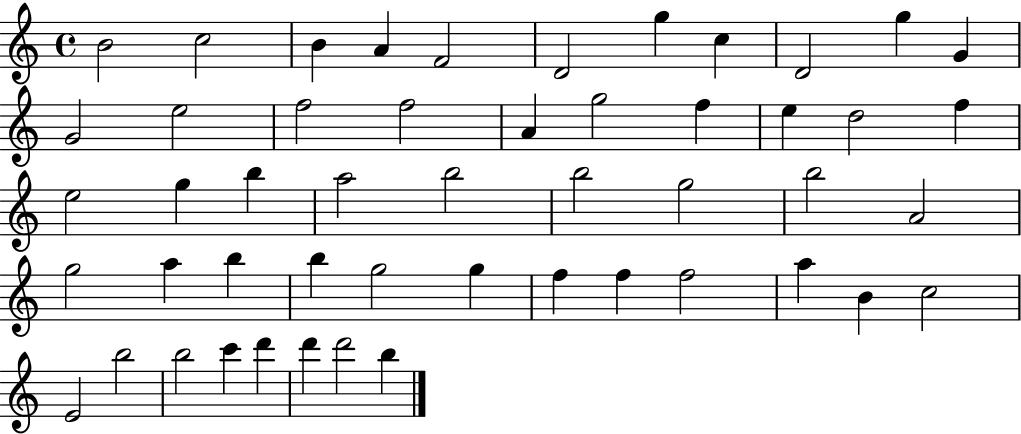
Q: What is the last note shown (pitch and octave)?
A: B5